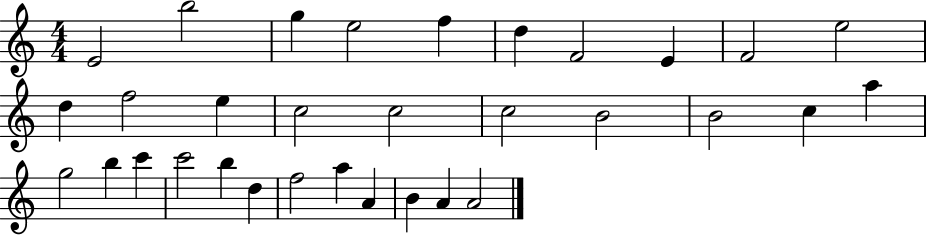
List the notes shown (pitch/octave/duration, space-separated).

E4/h B5/h G5/q E5/h F5/q D5/q F4/h E4/q F4/h E5/h D5/q F5/h E5/q C5/h C5/h C5/h B4/h B4/h C5/q A5/q G5/h B5/q C6/q C6/h B5/q D5/q F5/h A5/q A4/q B4/q A4/q A4/h